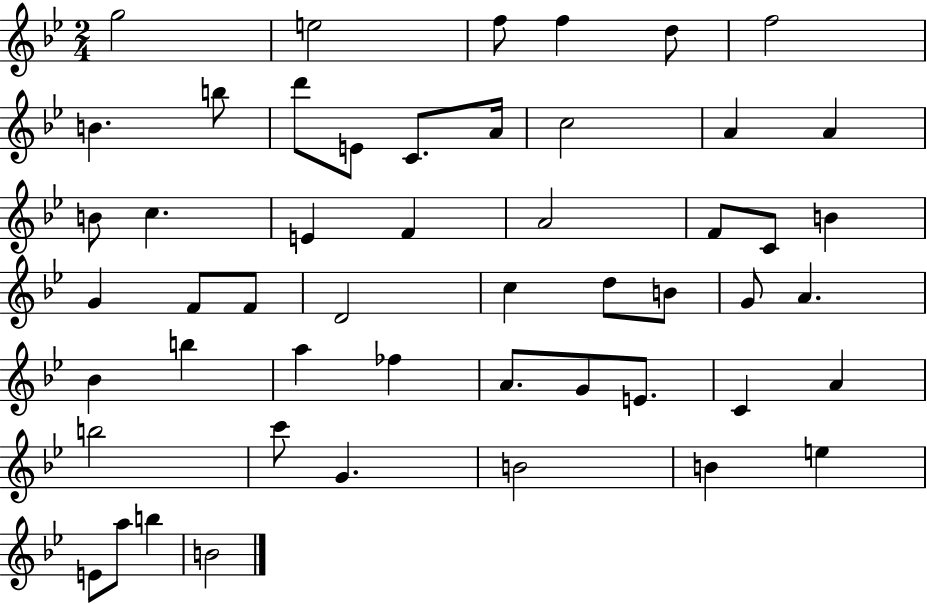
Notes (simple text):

G5/h E5/h F5/e F5/q D5/e F5/h B4/q. B5/e D6/e E4/e C4/e. A4/s C5/h A4/q A4/q B4/e C5/q. E4/q F4/q A4/h F4/e C4/e B4/q G4/q F4/e F4/e D4/h C5/q D5/e B4/e G4/e A4/q. Bb4/q B5/q A5/q Fb5/q A4/e. G4/e E4/e. C4/q A4/q B5/h C6/e G4/q. B4/h B4/q E5/q E4/e A5/e B5/q B4/h